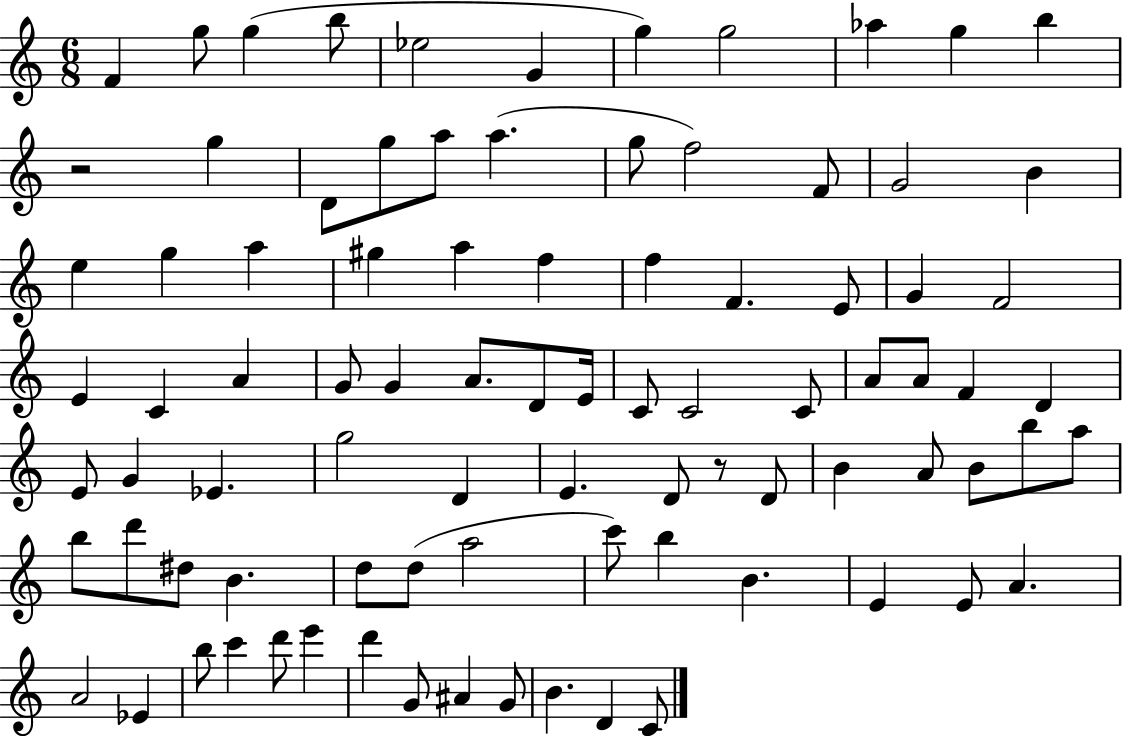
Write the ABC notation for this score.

X:1
T:
M:6/8
L:1/8
K:C
F2 g (g2 b | _e4 G2 | g2) g4 | _a2 g2 b2 |
z4 g2 | D g a (a3 | g f4) F | G4 B2 |
e2 g2 a2 | ^g2 a2 f2 | f2 F3 E | G2 F4 |
E2 C2 A2 | G G2 A3/2 D E/2 | C C4 C | A A F2 D2 |
E G2 _E3 | g4 D2 | E3 D z D | B2 A B b a |
b d' ^d B3 | d (d a4 | c') b2 B3 | E2 E A3 |
A4 _E2 | b c'2 d' e'2 | d'2 G ^A2 G | B3 D2 C |]